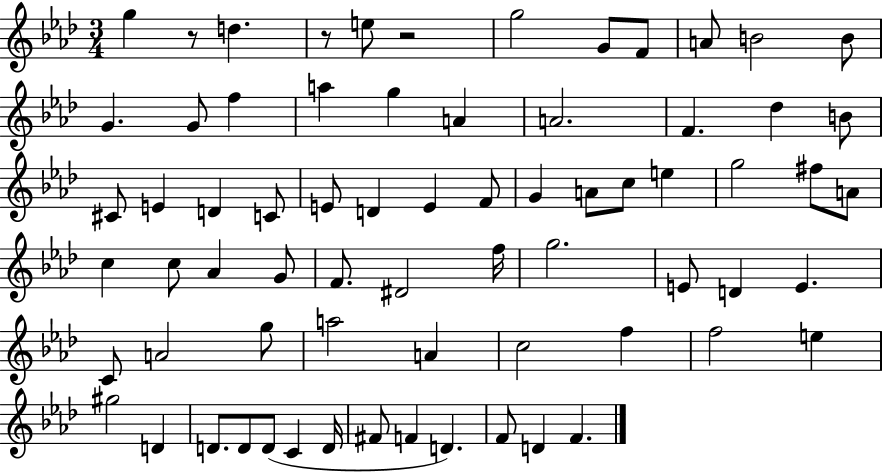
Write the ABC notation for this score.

X:1
T:
M:3/4
L:1/8
K:Ab
g2 z =d3 | z =e z4 | g4 G F | =A =B4 =B |
G3 G f2 | =a2 g2 =A2 | =A6 | F3 d2 =B |
^C =E2 =D2 =C | =E =D2 =E2 F | G2 =A c =e2 | g4 ^f =A |
c2 c A2 G | F3/2 ^D4 f/2 | g6 | =E =D2 =E3 |
C =A4 g | =a4 =A2 | c4 f2 | f4 =e2 |
^g4 =D2 | =D3/2 =D (=D C2 =D/2 | ^F =F2 =D3) | F =D2 F3 |]